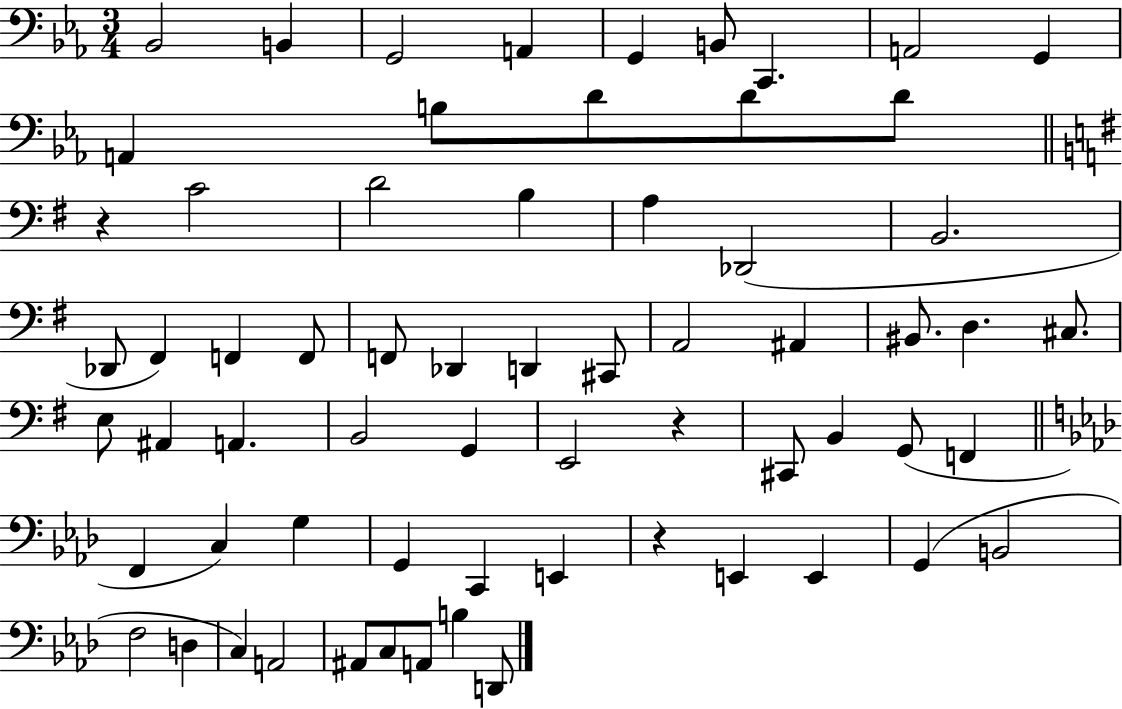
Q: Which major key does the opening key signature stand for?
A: Eb major